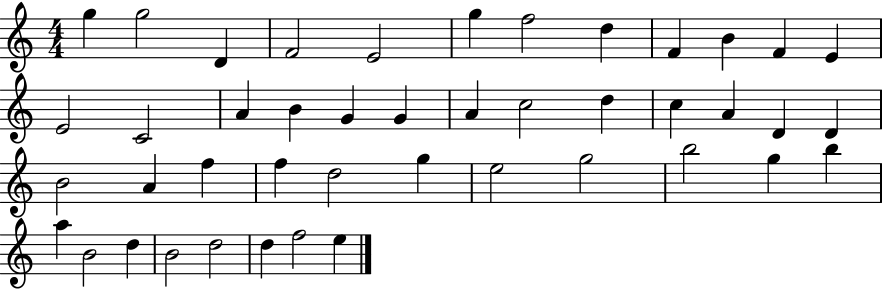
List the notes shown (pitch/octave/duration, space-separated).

G5/q G5/h D4/q F4/h E4/h G5/q F5/h D5/q F4/q B4/q F4/q E4/q E4/h C4/h A4/q B4/q G4/q G4/q A4/q C5/h D5/q C5/q A4/q D4/q D4/q B4/h A4/q F5/q F5/q D5/h G5/q E5/h G5/h B5/h G5/q B5/q A5/q B4/h D5/q B4/h D5/h D5/q F5/h E5/q